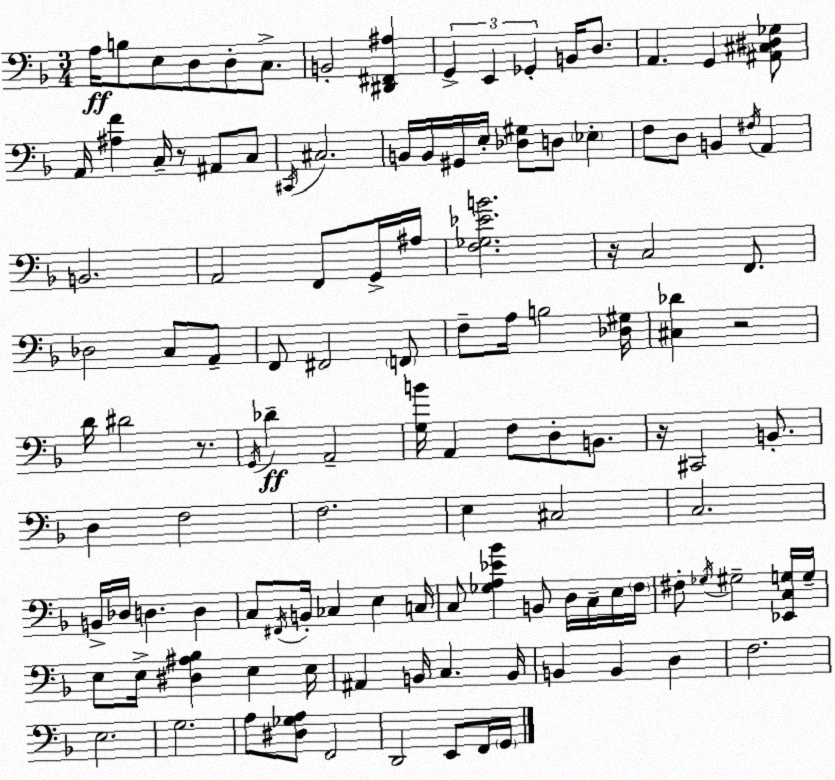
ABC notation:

X:1
T:
M:3/4
L:1/8
K:Dm clef=bass
!ff!A,/2 =B, E, D, .D, !accent!C,3/2 | .=B,,4 [^D,,^F,,^A,]2 | (3!accent!G,,2 E,,2 ._G,,2 =B,,/2 D,3/2 | A,,3 G,,2 [^A,,^C,^D,_G,] |
A,,/2 [^A,F]2 !tenuto!C,/2 z ^A,, C, | {/^C,,/2} ^C,6 | =B,,/2 =B,,/2 ^G,,/2 .E,/2 [_D,^G,] =D, ._E,2 | F, D, =B,,2 {/^F,/2} A,,2 |
=B,,6 | A,,4 F,, !accent!G,,/2 ^A,/2 | [F,_G,_E=B]6 | z/2 C,4 F,,3/2 |
_D,4 C, !tenuto!A,, | F,, ^F,,4 =F,, | !tenuto!F, A,/2 =B,4 [_D,^G,]/2 | [^C,_D]2 z4 |
D/2 ^D4 z3/2 | {/G,,/2} !ff!!tenuto!_D2 !tenuto!A,,4 | [G,=B]/2 A,,2 F, .D, =B,,3/2 | z/2 ^C,,4 .=B,,3/2 |
D,2 F,4 | F,6 | E,2 ^C,4 | C,6 |
!accent!=B,,/2 _D,/2 =D,3 =D,2 | C, {/^F,,/2} .=B,,/2 _C,2 E,2 =C,/2 | C, [_G,A,_EB]2 =B,, D,/2 !tenuto!C,/2 =E,/2 F,/2 | .^F, {/_G,/2} !tenuto!^G,4 [_E,,C,=G,]/2 !tenuto!=G,/2 |
E, !accent!E,/2 [^D,^A,B,]2 E,2 E,/2 | ^A,,2 =B,,/2 C,3 =B,,/2 | =B,,2 =B,,2 D,2 | F,6 |
E,6 | G,6 | A, [^D,_G,A,] F,,4 | D,,4 E,, F,,/2 G,,/2 |]